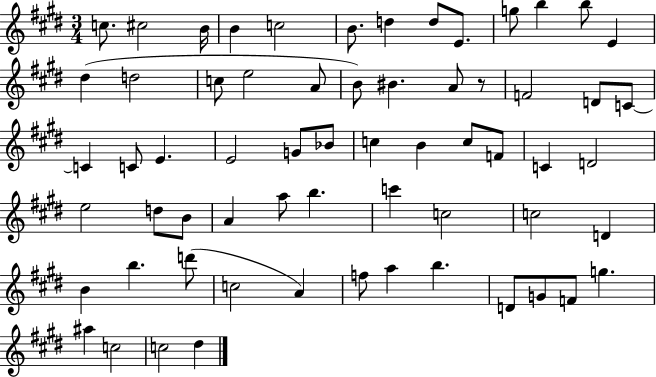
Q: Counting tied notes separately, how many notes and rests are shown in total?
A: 63